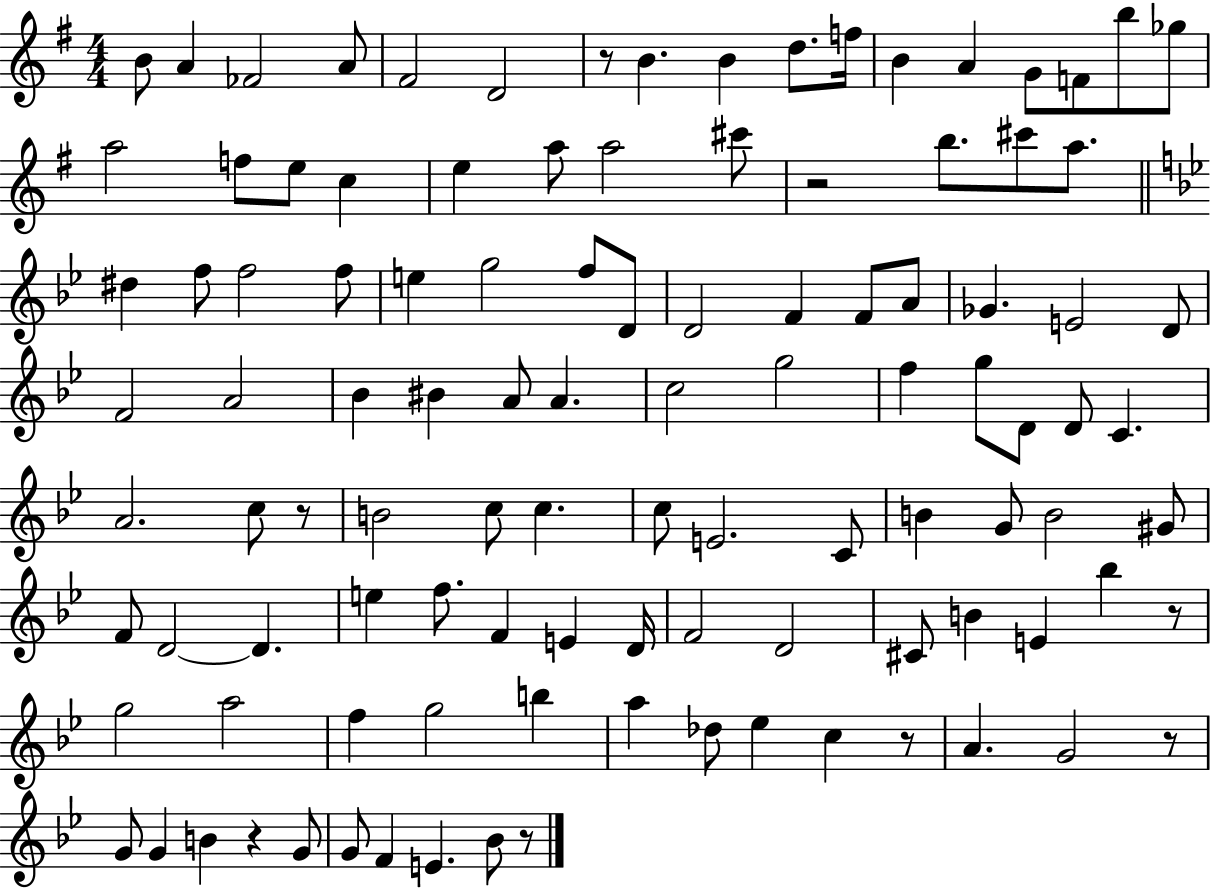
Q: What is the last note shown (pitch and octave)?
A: Bb4